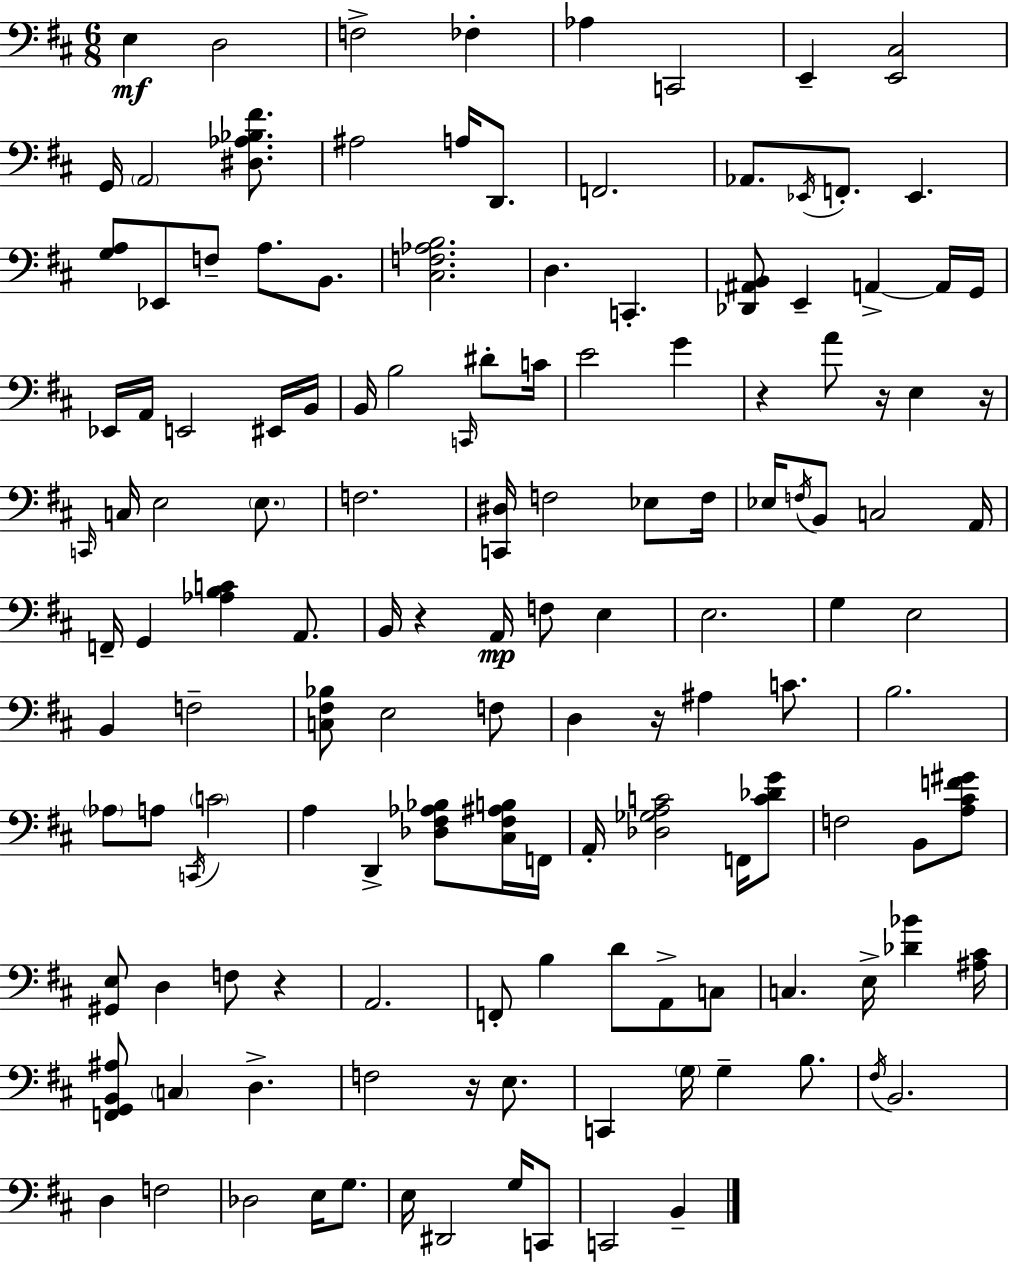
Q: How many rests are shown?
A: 7